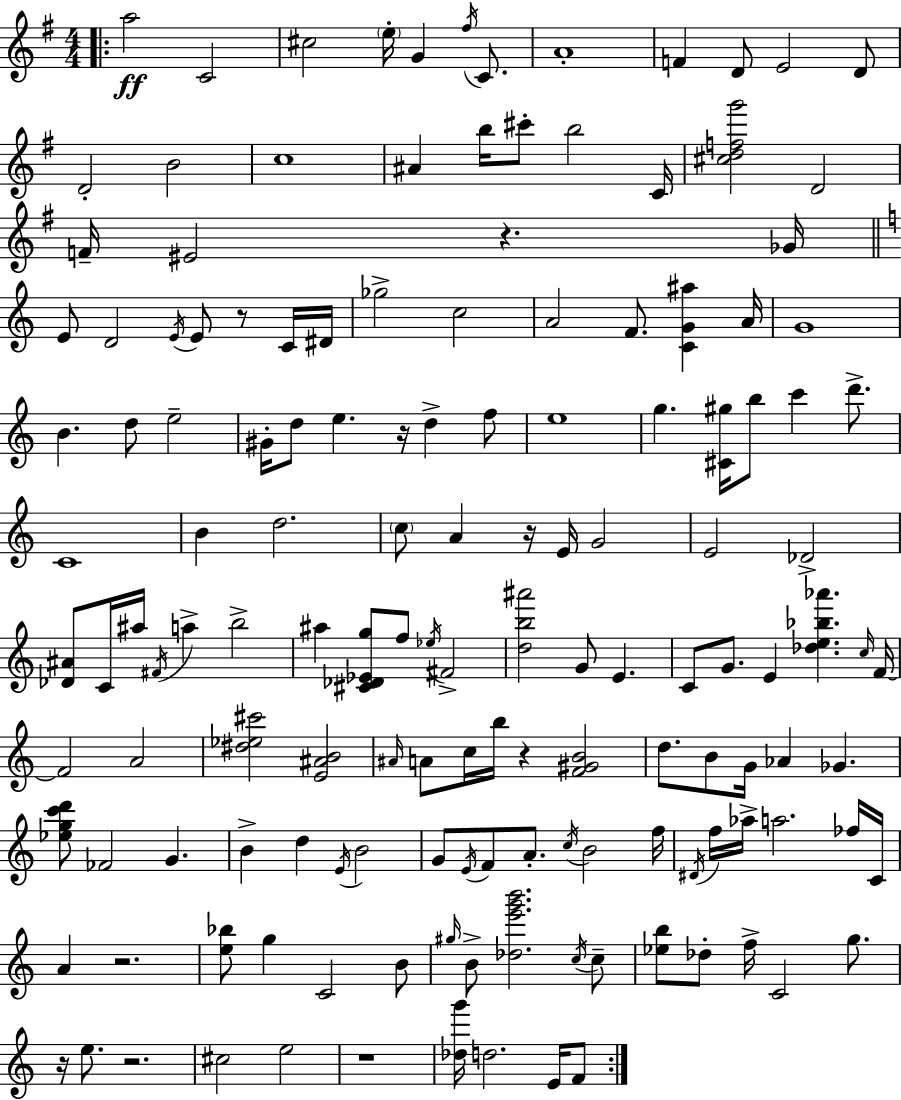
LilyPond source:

{
  \clef treble
  \numericTimeSignature
  \time 4/4
  \key g \major
  \repeat volta 2 { \bar ".|:" a''2\ff c'2 | cis''2 \parenthesize e''16-. g'4 \acciaccatura { fis''16 } c'8. | a'1-. | f'4 d'8 e'2 d'8 | \break d'2-. b'2 | c''1 | ais'4 b''16 cis'''8-. b''2 c'16 | <cis'' d'' f'' g'''>2 d'2 | \break f'16-- eis'2 r4. ges'16 | \bar "||" \break \key c \major e'8 d'2 \acciaccatura { e'16 } e'8 r8 c'16 dis'16 | ges''2-> c''2 | a'2 f'8. <c' g' ais''>4 a'16 | g'1 | \break b'4. d''8 e''2-- | gis'16-. d''8 e''4. r16 d''4-> f''8 | e''1 | g''4. <cis' gis''>16 b''8 c'''4 d'''8.-> | \break c'1 | b'4 d''2. | \parenthesize c''8 a'4 r16 e'16 g'2 | e'2 des'2-> | \break <des' ais'>8 c'16 ais''16 \acciaccatura { fis'16 } a''4-> b''2-> | ais''4 <cis' des' ees' g''>8 f''8 \acciaccatura { ees''16 } fis'2-> | <d'' b'' ais'''>2 g'8 e'4. | c'8 g'8. e'4 <des'' e'' bes'' aes'''>4. \grace { c''16 } f'16~ | \break f'2 a'2 | <dis'' ees'' cis'''>2 <e' ais' b'>2 | \grace { ais'16 } a'8 c''16 b''16 r4 <f' gis' b'>2 | d''8. b'8 g'16 aes'4 ges'4. | \break <ees'' g'' c''' d'''>8 fes'2 g'4. | b'4-> d''4 \acciaccatura { e'16 } b'2 | g'8 \acciaccatura { e'16 } f'8 a'8.-. \acciaccatura { c''16 } b'2 f''16 | \acciaccatura { dis'16 } f''16 aes''16-> a''2. fes''16 c'16 | \break a'4 r2. | <e'' bes''>8 g''4 c'2 b'8 | \grace { gis''16 } b'8-> <des'' e''' g''' b'''>2. \acciaccatura { c''16 } c''8-- | <ees'' b''>8 des''8-. f''16-> c'2 g''8. | \break r16 e''8. r2. | cis''2 e''2 | r1 | <des'' g'''>16 d''2. e'16 f'8 | \break }
}